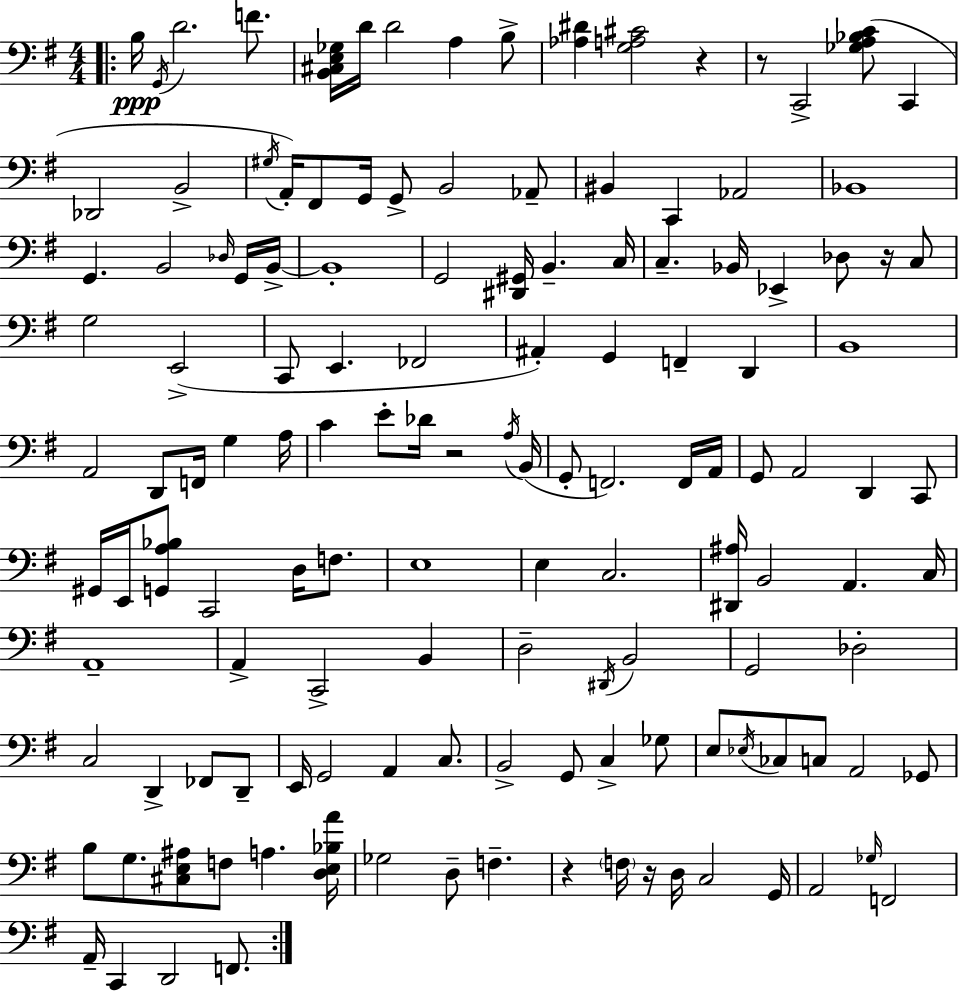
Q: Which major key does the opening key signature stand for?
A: G major